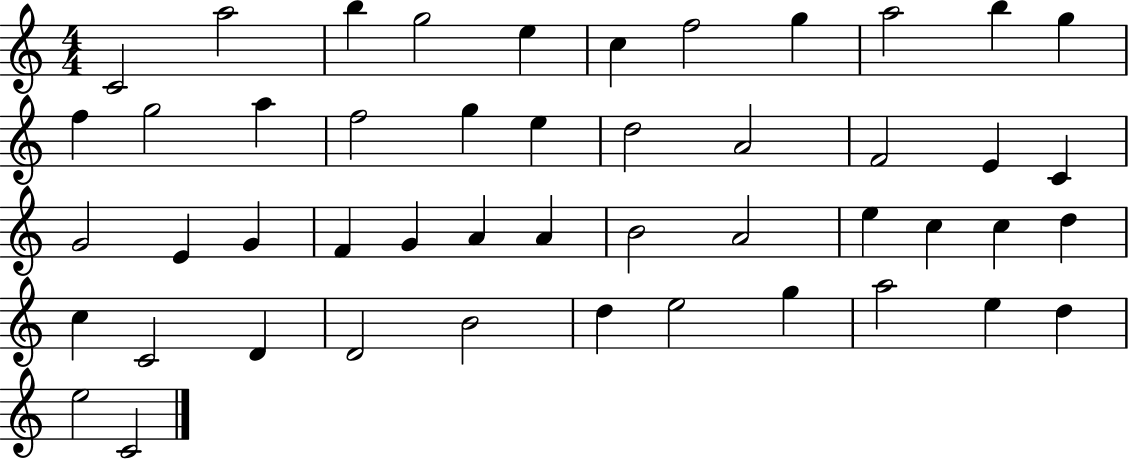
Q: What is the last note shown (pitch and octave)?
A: C4